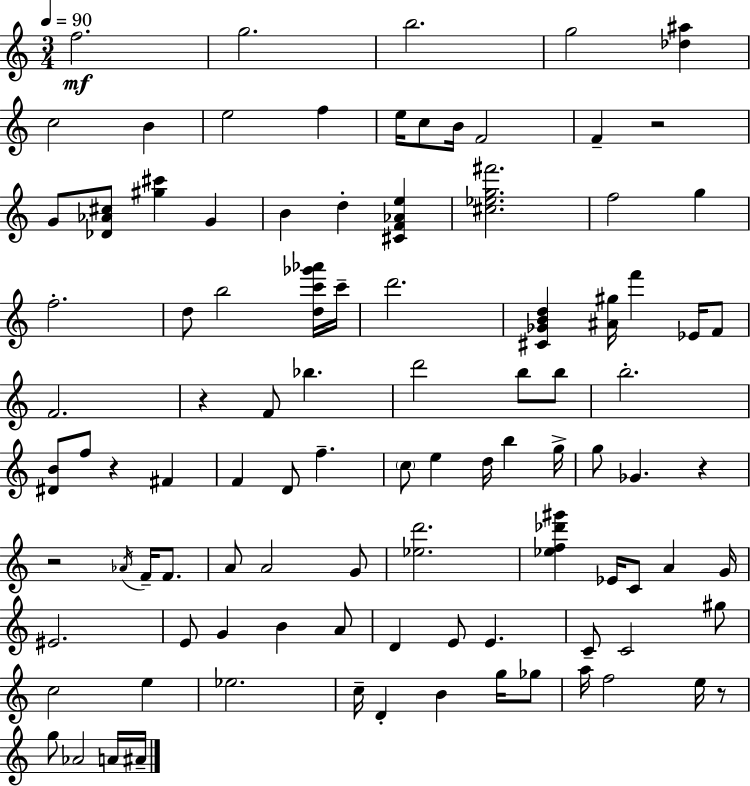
{
  \clef treble
  \numericTimeSignature
  \time 3/4
  \key c \major
  \tempo 4 = 90
  f''2.\mf | g''2. | b''2. | g''2 <des'' ais''>4 | \break c''2 b'4 | e''2 f''4 | e''16 c''8 b'16 f'2 | f'4-- r2 | \break g'8 <des' aes' cis''>8 <gis'' cis'''>4 g'4 | b'4 d''4-. <cis' f' aes' e''>4 | <cis'' ees'' g'' fis'''>2. | f''2 g''4 | \break f''2.-. | d''8 b''2 <d'' c''' ges''' aes'''>16 c'''16-- | d'''2. | <cis' ges' b' d''>4 <ais' gis''>16 f'''4 ees'16 f'8 | \break f'2. | r4 f'8 bes''4. | d'''2 b''8 b''8 | b''2.-. | \break <dis' b'>8 f''8 r4 fis'4 | f'4 d'8 f''4.-- | \parenthesize c''8 e''4 d''16 b''4 g''16-> | g''8 ges'4. r4 | \break r2 \acciaccatura { aes'16 } f'16-- f'8. | a'8 a'2 g'8 | <ees'' d'''>2. | <ees'' f'' des''' gis'''>4 ees'16 c'8 a'4 g'16 | \break eis'2. | e'8 g'4 b'4 a'8 | d'4 e'8 e'4. | c'8-- c'2 gis''8 | \break c''2 e''4 | ees''2. | c''16-- d'4-. b'4 g''16 ges''8 | a''16 f''2 e''16 r8 | \break g''8 aes'2 a'16 ais'16-- | \bar "|."
}